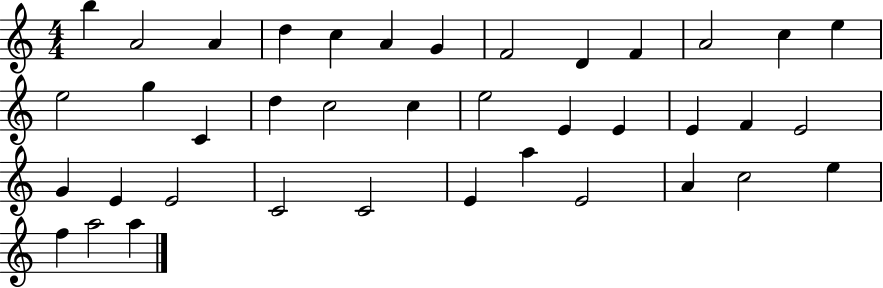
B5/q A4/h A4/q D5/q C5/q A4/q G4/q F4/h D4/q F4/q A4/h C5/q E5/q E5/h G5/q C4/q D5/q C5/h C5/q E5/h E4/q E4/q E4/q F4/q E4/h G4/q E4/q E4/h C4/h C4/h E4/q A5/q E4/h A4/q C5/h E5/q F5/q A5/h A5/q